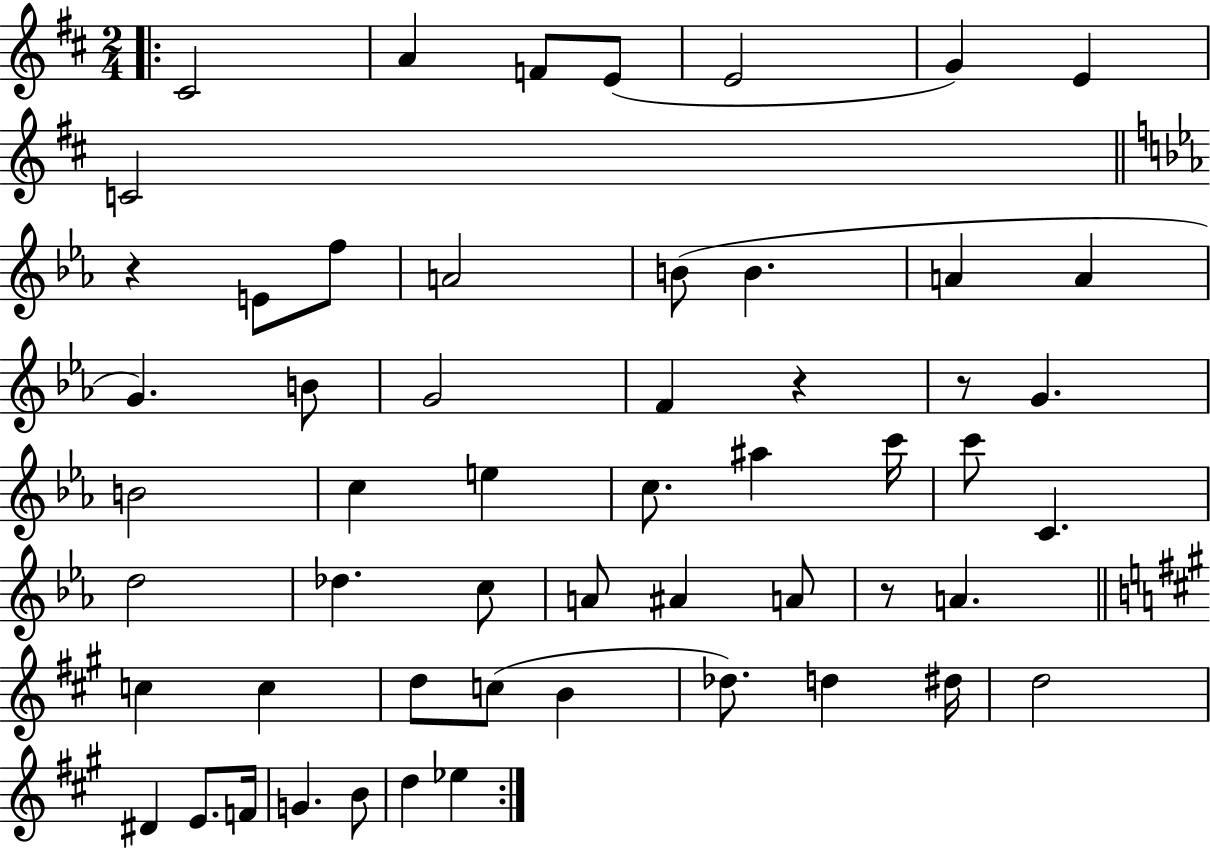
C#4/h A4/q F4/e E4/e E4/h G4/q E4/q C4/h R/q E4/e F5/e A4/h B4/e B4/q. A4/q A4/q G4/q. B4/e G4/h F4/q R/q R/e G4/q. B4/h C5/q E5/q C5/e. A#5/q C6/s C6/e C4/q. D5/h Db5/q. C5/e A4/e A#4/q A4/e R/e A4/q. C5/q C5/q D5/e C5/e B4/q Db5/e. D5/q D#5/s D5/h D#4/q E4/e. F4/s G4/q. B4/e D5/q Eb5/q